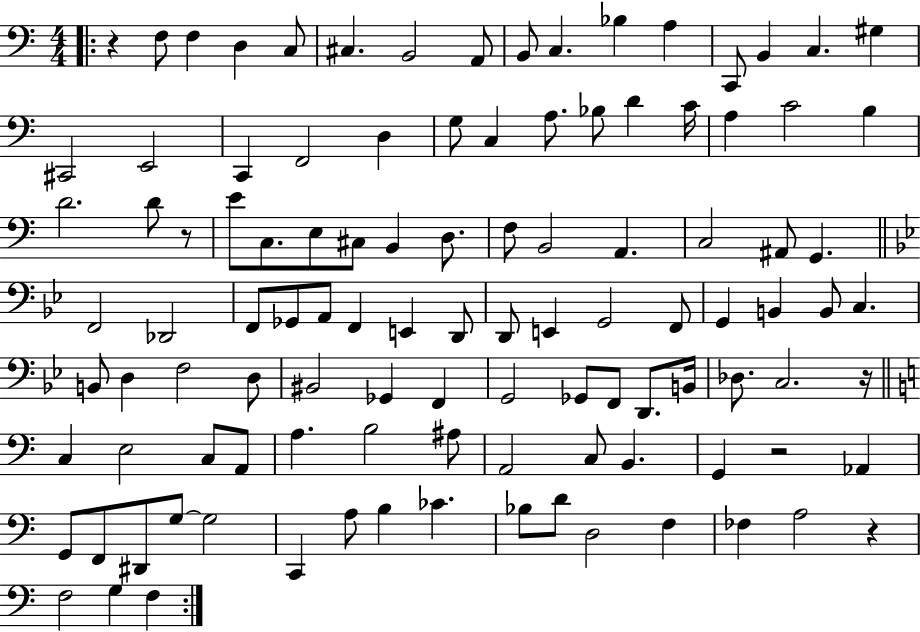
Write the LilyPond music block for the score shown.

{
  \clef bass
  \numericTimeSignature
  \time 4/4
  \key c \major
  \repeat volta 2 { \bar ".|:" r4 f8 f4 d4 c8 | cis4. b,2 a,8 | b,8 c4. bes4 a4 | c,8 b,4 c4. gis4 | \break cis,2 e,2 | c,4 f,2 d4 | g8 c4 a8. bes8 d'4 c'16 | a4 c'2 b4 | \break d'2. d'8 r8 | e'8 c8. e8 cis8 b,4 d8. | f8 b,2 a,4. | c2 ais,8 g,4. | \break \bar "||" \break \key bes \major f,2 des,2 | f,8 ges,8 a,8 f,4 e,4 d,8 | d,8 e,4 g,2 f,8 | g,4 b,4 b,8 c4. | \break b,8 d4 f2 d8 | bis,2 ges,4 f,4 | g,2 ges,8 f,8 d,8. b,16 | des8. c2. r16 | \break \bar "||" \break \key c \major c4 e2 c8 a,8 | a4. b2 ais8 | a,2 c8 b,4. | g,4 r2 aes,4 | \break g,8 f,8 dis,8 g8~ g2 | c,4 a8 b4 ces'4. | bes8 d'8 d2 f4 | fes4 a2 r4 | \break f2 g4 f4 | }
}